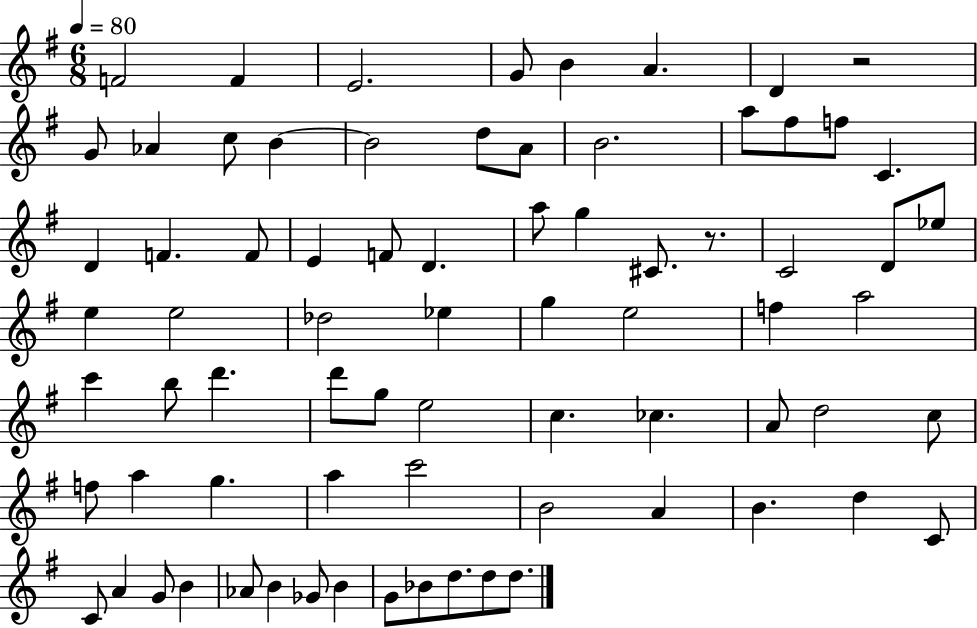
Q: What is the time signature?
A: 6/8